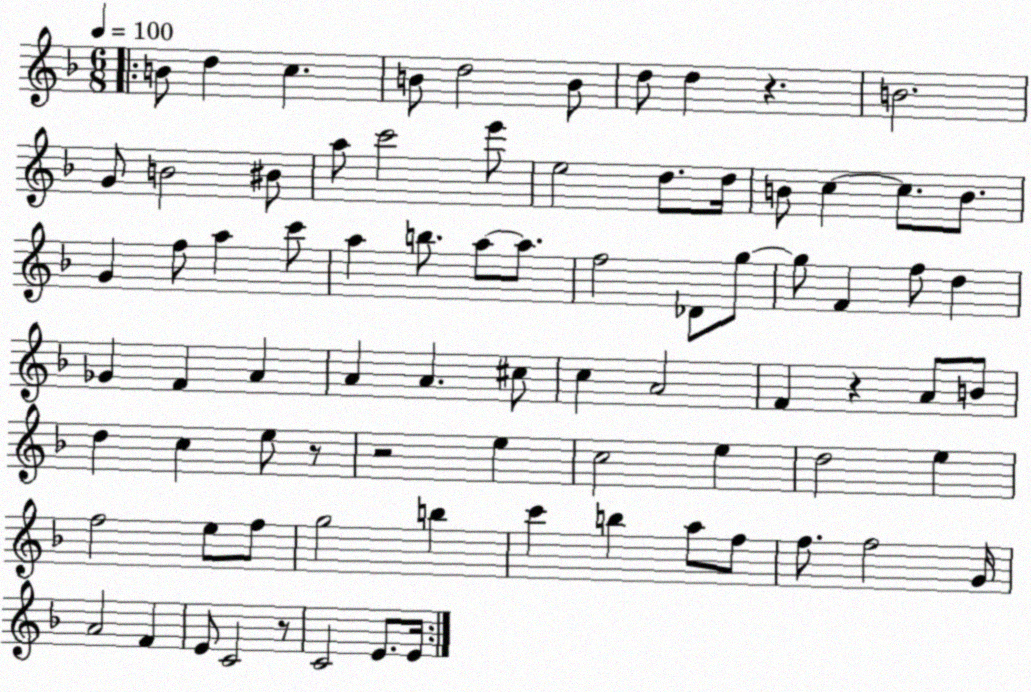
X:1
T:
M:6/8
L:1/8
Q:1/4=100
K:F
|: =B d2 c3 | =B d4 =B | d d2 z3 | =B6 |
G =B4 ^B | a c'4 e' | e4 d3/2 d/2 | =B c2- c3/2 =B3/2 |
G2 f a2 c' | a2 =b3/2 a- a3/2 | f4 _D g- | g F2 f d2 |
_G2 F2 A2 | A2 A3 ^c | c2 A4 | F2 z2 A =B |
d2 c2 e z | z4 e2 | c4 e2 | d4 e2 |
f4 e f | g4 =b2 | c'2 =b2 a f | f3/2 f4 G/2 |
A4 F2 | E C4 z | C4 E3/2 E/2 :|